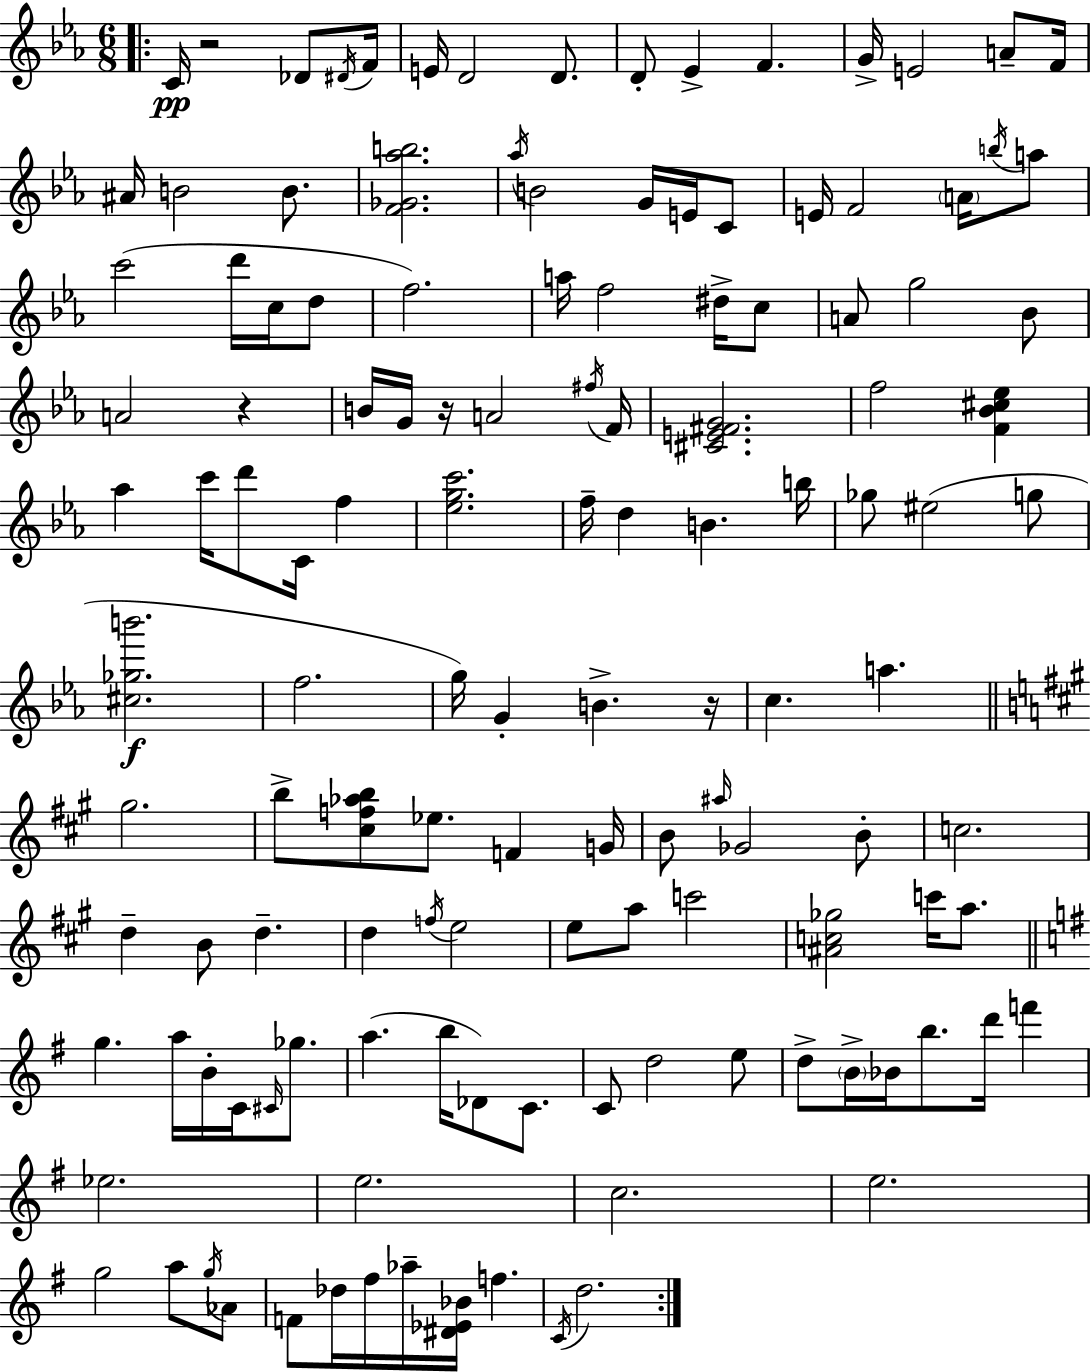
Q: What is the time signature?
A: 6/8